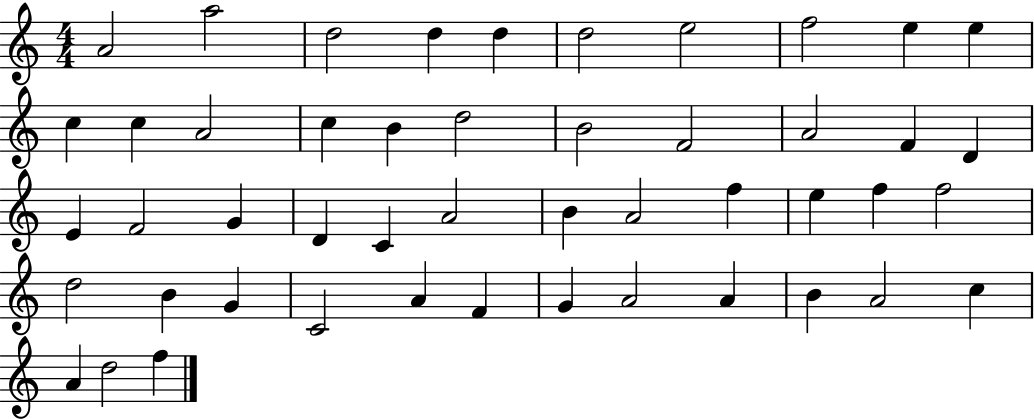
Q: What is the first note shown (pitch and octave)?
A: A4